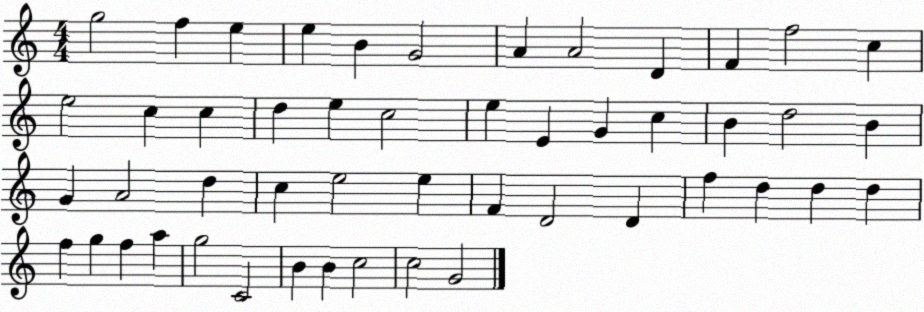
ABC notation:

X:1
T:
M:4/4
L:1/8
K:C
g4 f2 e2 | e2 B2 G4 | A2 A4 D2 | F2 f4 c2 |
e4 c2 c2 | d2 e2 c4 | e2 E2 G2 c2 | B2 d4 B2 |
G2 A4 d2 | c2 e4 e2 | F2 D4 D2 | f2 d2 d2 d2 |
f2 g2 f2 a2 | g4 C4 | B2 B2 c4 | c4 G4 |]